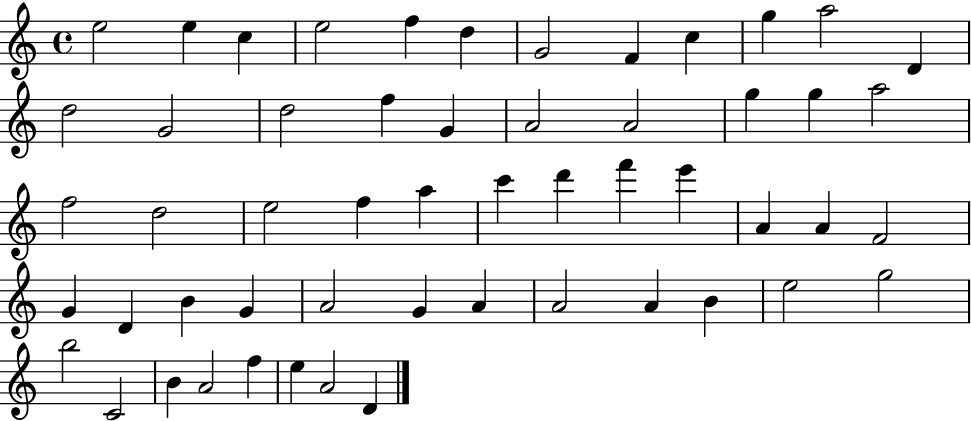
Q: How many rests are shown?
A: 0